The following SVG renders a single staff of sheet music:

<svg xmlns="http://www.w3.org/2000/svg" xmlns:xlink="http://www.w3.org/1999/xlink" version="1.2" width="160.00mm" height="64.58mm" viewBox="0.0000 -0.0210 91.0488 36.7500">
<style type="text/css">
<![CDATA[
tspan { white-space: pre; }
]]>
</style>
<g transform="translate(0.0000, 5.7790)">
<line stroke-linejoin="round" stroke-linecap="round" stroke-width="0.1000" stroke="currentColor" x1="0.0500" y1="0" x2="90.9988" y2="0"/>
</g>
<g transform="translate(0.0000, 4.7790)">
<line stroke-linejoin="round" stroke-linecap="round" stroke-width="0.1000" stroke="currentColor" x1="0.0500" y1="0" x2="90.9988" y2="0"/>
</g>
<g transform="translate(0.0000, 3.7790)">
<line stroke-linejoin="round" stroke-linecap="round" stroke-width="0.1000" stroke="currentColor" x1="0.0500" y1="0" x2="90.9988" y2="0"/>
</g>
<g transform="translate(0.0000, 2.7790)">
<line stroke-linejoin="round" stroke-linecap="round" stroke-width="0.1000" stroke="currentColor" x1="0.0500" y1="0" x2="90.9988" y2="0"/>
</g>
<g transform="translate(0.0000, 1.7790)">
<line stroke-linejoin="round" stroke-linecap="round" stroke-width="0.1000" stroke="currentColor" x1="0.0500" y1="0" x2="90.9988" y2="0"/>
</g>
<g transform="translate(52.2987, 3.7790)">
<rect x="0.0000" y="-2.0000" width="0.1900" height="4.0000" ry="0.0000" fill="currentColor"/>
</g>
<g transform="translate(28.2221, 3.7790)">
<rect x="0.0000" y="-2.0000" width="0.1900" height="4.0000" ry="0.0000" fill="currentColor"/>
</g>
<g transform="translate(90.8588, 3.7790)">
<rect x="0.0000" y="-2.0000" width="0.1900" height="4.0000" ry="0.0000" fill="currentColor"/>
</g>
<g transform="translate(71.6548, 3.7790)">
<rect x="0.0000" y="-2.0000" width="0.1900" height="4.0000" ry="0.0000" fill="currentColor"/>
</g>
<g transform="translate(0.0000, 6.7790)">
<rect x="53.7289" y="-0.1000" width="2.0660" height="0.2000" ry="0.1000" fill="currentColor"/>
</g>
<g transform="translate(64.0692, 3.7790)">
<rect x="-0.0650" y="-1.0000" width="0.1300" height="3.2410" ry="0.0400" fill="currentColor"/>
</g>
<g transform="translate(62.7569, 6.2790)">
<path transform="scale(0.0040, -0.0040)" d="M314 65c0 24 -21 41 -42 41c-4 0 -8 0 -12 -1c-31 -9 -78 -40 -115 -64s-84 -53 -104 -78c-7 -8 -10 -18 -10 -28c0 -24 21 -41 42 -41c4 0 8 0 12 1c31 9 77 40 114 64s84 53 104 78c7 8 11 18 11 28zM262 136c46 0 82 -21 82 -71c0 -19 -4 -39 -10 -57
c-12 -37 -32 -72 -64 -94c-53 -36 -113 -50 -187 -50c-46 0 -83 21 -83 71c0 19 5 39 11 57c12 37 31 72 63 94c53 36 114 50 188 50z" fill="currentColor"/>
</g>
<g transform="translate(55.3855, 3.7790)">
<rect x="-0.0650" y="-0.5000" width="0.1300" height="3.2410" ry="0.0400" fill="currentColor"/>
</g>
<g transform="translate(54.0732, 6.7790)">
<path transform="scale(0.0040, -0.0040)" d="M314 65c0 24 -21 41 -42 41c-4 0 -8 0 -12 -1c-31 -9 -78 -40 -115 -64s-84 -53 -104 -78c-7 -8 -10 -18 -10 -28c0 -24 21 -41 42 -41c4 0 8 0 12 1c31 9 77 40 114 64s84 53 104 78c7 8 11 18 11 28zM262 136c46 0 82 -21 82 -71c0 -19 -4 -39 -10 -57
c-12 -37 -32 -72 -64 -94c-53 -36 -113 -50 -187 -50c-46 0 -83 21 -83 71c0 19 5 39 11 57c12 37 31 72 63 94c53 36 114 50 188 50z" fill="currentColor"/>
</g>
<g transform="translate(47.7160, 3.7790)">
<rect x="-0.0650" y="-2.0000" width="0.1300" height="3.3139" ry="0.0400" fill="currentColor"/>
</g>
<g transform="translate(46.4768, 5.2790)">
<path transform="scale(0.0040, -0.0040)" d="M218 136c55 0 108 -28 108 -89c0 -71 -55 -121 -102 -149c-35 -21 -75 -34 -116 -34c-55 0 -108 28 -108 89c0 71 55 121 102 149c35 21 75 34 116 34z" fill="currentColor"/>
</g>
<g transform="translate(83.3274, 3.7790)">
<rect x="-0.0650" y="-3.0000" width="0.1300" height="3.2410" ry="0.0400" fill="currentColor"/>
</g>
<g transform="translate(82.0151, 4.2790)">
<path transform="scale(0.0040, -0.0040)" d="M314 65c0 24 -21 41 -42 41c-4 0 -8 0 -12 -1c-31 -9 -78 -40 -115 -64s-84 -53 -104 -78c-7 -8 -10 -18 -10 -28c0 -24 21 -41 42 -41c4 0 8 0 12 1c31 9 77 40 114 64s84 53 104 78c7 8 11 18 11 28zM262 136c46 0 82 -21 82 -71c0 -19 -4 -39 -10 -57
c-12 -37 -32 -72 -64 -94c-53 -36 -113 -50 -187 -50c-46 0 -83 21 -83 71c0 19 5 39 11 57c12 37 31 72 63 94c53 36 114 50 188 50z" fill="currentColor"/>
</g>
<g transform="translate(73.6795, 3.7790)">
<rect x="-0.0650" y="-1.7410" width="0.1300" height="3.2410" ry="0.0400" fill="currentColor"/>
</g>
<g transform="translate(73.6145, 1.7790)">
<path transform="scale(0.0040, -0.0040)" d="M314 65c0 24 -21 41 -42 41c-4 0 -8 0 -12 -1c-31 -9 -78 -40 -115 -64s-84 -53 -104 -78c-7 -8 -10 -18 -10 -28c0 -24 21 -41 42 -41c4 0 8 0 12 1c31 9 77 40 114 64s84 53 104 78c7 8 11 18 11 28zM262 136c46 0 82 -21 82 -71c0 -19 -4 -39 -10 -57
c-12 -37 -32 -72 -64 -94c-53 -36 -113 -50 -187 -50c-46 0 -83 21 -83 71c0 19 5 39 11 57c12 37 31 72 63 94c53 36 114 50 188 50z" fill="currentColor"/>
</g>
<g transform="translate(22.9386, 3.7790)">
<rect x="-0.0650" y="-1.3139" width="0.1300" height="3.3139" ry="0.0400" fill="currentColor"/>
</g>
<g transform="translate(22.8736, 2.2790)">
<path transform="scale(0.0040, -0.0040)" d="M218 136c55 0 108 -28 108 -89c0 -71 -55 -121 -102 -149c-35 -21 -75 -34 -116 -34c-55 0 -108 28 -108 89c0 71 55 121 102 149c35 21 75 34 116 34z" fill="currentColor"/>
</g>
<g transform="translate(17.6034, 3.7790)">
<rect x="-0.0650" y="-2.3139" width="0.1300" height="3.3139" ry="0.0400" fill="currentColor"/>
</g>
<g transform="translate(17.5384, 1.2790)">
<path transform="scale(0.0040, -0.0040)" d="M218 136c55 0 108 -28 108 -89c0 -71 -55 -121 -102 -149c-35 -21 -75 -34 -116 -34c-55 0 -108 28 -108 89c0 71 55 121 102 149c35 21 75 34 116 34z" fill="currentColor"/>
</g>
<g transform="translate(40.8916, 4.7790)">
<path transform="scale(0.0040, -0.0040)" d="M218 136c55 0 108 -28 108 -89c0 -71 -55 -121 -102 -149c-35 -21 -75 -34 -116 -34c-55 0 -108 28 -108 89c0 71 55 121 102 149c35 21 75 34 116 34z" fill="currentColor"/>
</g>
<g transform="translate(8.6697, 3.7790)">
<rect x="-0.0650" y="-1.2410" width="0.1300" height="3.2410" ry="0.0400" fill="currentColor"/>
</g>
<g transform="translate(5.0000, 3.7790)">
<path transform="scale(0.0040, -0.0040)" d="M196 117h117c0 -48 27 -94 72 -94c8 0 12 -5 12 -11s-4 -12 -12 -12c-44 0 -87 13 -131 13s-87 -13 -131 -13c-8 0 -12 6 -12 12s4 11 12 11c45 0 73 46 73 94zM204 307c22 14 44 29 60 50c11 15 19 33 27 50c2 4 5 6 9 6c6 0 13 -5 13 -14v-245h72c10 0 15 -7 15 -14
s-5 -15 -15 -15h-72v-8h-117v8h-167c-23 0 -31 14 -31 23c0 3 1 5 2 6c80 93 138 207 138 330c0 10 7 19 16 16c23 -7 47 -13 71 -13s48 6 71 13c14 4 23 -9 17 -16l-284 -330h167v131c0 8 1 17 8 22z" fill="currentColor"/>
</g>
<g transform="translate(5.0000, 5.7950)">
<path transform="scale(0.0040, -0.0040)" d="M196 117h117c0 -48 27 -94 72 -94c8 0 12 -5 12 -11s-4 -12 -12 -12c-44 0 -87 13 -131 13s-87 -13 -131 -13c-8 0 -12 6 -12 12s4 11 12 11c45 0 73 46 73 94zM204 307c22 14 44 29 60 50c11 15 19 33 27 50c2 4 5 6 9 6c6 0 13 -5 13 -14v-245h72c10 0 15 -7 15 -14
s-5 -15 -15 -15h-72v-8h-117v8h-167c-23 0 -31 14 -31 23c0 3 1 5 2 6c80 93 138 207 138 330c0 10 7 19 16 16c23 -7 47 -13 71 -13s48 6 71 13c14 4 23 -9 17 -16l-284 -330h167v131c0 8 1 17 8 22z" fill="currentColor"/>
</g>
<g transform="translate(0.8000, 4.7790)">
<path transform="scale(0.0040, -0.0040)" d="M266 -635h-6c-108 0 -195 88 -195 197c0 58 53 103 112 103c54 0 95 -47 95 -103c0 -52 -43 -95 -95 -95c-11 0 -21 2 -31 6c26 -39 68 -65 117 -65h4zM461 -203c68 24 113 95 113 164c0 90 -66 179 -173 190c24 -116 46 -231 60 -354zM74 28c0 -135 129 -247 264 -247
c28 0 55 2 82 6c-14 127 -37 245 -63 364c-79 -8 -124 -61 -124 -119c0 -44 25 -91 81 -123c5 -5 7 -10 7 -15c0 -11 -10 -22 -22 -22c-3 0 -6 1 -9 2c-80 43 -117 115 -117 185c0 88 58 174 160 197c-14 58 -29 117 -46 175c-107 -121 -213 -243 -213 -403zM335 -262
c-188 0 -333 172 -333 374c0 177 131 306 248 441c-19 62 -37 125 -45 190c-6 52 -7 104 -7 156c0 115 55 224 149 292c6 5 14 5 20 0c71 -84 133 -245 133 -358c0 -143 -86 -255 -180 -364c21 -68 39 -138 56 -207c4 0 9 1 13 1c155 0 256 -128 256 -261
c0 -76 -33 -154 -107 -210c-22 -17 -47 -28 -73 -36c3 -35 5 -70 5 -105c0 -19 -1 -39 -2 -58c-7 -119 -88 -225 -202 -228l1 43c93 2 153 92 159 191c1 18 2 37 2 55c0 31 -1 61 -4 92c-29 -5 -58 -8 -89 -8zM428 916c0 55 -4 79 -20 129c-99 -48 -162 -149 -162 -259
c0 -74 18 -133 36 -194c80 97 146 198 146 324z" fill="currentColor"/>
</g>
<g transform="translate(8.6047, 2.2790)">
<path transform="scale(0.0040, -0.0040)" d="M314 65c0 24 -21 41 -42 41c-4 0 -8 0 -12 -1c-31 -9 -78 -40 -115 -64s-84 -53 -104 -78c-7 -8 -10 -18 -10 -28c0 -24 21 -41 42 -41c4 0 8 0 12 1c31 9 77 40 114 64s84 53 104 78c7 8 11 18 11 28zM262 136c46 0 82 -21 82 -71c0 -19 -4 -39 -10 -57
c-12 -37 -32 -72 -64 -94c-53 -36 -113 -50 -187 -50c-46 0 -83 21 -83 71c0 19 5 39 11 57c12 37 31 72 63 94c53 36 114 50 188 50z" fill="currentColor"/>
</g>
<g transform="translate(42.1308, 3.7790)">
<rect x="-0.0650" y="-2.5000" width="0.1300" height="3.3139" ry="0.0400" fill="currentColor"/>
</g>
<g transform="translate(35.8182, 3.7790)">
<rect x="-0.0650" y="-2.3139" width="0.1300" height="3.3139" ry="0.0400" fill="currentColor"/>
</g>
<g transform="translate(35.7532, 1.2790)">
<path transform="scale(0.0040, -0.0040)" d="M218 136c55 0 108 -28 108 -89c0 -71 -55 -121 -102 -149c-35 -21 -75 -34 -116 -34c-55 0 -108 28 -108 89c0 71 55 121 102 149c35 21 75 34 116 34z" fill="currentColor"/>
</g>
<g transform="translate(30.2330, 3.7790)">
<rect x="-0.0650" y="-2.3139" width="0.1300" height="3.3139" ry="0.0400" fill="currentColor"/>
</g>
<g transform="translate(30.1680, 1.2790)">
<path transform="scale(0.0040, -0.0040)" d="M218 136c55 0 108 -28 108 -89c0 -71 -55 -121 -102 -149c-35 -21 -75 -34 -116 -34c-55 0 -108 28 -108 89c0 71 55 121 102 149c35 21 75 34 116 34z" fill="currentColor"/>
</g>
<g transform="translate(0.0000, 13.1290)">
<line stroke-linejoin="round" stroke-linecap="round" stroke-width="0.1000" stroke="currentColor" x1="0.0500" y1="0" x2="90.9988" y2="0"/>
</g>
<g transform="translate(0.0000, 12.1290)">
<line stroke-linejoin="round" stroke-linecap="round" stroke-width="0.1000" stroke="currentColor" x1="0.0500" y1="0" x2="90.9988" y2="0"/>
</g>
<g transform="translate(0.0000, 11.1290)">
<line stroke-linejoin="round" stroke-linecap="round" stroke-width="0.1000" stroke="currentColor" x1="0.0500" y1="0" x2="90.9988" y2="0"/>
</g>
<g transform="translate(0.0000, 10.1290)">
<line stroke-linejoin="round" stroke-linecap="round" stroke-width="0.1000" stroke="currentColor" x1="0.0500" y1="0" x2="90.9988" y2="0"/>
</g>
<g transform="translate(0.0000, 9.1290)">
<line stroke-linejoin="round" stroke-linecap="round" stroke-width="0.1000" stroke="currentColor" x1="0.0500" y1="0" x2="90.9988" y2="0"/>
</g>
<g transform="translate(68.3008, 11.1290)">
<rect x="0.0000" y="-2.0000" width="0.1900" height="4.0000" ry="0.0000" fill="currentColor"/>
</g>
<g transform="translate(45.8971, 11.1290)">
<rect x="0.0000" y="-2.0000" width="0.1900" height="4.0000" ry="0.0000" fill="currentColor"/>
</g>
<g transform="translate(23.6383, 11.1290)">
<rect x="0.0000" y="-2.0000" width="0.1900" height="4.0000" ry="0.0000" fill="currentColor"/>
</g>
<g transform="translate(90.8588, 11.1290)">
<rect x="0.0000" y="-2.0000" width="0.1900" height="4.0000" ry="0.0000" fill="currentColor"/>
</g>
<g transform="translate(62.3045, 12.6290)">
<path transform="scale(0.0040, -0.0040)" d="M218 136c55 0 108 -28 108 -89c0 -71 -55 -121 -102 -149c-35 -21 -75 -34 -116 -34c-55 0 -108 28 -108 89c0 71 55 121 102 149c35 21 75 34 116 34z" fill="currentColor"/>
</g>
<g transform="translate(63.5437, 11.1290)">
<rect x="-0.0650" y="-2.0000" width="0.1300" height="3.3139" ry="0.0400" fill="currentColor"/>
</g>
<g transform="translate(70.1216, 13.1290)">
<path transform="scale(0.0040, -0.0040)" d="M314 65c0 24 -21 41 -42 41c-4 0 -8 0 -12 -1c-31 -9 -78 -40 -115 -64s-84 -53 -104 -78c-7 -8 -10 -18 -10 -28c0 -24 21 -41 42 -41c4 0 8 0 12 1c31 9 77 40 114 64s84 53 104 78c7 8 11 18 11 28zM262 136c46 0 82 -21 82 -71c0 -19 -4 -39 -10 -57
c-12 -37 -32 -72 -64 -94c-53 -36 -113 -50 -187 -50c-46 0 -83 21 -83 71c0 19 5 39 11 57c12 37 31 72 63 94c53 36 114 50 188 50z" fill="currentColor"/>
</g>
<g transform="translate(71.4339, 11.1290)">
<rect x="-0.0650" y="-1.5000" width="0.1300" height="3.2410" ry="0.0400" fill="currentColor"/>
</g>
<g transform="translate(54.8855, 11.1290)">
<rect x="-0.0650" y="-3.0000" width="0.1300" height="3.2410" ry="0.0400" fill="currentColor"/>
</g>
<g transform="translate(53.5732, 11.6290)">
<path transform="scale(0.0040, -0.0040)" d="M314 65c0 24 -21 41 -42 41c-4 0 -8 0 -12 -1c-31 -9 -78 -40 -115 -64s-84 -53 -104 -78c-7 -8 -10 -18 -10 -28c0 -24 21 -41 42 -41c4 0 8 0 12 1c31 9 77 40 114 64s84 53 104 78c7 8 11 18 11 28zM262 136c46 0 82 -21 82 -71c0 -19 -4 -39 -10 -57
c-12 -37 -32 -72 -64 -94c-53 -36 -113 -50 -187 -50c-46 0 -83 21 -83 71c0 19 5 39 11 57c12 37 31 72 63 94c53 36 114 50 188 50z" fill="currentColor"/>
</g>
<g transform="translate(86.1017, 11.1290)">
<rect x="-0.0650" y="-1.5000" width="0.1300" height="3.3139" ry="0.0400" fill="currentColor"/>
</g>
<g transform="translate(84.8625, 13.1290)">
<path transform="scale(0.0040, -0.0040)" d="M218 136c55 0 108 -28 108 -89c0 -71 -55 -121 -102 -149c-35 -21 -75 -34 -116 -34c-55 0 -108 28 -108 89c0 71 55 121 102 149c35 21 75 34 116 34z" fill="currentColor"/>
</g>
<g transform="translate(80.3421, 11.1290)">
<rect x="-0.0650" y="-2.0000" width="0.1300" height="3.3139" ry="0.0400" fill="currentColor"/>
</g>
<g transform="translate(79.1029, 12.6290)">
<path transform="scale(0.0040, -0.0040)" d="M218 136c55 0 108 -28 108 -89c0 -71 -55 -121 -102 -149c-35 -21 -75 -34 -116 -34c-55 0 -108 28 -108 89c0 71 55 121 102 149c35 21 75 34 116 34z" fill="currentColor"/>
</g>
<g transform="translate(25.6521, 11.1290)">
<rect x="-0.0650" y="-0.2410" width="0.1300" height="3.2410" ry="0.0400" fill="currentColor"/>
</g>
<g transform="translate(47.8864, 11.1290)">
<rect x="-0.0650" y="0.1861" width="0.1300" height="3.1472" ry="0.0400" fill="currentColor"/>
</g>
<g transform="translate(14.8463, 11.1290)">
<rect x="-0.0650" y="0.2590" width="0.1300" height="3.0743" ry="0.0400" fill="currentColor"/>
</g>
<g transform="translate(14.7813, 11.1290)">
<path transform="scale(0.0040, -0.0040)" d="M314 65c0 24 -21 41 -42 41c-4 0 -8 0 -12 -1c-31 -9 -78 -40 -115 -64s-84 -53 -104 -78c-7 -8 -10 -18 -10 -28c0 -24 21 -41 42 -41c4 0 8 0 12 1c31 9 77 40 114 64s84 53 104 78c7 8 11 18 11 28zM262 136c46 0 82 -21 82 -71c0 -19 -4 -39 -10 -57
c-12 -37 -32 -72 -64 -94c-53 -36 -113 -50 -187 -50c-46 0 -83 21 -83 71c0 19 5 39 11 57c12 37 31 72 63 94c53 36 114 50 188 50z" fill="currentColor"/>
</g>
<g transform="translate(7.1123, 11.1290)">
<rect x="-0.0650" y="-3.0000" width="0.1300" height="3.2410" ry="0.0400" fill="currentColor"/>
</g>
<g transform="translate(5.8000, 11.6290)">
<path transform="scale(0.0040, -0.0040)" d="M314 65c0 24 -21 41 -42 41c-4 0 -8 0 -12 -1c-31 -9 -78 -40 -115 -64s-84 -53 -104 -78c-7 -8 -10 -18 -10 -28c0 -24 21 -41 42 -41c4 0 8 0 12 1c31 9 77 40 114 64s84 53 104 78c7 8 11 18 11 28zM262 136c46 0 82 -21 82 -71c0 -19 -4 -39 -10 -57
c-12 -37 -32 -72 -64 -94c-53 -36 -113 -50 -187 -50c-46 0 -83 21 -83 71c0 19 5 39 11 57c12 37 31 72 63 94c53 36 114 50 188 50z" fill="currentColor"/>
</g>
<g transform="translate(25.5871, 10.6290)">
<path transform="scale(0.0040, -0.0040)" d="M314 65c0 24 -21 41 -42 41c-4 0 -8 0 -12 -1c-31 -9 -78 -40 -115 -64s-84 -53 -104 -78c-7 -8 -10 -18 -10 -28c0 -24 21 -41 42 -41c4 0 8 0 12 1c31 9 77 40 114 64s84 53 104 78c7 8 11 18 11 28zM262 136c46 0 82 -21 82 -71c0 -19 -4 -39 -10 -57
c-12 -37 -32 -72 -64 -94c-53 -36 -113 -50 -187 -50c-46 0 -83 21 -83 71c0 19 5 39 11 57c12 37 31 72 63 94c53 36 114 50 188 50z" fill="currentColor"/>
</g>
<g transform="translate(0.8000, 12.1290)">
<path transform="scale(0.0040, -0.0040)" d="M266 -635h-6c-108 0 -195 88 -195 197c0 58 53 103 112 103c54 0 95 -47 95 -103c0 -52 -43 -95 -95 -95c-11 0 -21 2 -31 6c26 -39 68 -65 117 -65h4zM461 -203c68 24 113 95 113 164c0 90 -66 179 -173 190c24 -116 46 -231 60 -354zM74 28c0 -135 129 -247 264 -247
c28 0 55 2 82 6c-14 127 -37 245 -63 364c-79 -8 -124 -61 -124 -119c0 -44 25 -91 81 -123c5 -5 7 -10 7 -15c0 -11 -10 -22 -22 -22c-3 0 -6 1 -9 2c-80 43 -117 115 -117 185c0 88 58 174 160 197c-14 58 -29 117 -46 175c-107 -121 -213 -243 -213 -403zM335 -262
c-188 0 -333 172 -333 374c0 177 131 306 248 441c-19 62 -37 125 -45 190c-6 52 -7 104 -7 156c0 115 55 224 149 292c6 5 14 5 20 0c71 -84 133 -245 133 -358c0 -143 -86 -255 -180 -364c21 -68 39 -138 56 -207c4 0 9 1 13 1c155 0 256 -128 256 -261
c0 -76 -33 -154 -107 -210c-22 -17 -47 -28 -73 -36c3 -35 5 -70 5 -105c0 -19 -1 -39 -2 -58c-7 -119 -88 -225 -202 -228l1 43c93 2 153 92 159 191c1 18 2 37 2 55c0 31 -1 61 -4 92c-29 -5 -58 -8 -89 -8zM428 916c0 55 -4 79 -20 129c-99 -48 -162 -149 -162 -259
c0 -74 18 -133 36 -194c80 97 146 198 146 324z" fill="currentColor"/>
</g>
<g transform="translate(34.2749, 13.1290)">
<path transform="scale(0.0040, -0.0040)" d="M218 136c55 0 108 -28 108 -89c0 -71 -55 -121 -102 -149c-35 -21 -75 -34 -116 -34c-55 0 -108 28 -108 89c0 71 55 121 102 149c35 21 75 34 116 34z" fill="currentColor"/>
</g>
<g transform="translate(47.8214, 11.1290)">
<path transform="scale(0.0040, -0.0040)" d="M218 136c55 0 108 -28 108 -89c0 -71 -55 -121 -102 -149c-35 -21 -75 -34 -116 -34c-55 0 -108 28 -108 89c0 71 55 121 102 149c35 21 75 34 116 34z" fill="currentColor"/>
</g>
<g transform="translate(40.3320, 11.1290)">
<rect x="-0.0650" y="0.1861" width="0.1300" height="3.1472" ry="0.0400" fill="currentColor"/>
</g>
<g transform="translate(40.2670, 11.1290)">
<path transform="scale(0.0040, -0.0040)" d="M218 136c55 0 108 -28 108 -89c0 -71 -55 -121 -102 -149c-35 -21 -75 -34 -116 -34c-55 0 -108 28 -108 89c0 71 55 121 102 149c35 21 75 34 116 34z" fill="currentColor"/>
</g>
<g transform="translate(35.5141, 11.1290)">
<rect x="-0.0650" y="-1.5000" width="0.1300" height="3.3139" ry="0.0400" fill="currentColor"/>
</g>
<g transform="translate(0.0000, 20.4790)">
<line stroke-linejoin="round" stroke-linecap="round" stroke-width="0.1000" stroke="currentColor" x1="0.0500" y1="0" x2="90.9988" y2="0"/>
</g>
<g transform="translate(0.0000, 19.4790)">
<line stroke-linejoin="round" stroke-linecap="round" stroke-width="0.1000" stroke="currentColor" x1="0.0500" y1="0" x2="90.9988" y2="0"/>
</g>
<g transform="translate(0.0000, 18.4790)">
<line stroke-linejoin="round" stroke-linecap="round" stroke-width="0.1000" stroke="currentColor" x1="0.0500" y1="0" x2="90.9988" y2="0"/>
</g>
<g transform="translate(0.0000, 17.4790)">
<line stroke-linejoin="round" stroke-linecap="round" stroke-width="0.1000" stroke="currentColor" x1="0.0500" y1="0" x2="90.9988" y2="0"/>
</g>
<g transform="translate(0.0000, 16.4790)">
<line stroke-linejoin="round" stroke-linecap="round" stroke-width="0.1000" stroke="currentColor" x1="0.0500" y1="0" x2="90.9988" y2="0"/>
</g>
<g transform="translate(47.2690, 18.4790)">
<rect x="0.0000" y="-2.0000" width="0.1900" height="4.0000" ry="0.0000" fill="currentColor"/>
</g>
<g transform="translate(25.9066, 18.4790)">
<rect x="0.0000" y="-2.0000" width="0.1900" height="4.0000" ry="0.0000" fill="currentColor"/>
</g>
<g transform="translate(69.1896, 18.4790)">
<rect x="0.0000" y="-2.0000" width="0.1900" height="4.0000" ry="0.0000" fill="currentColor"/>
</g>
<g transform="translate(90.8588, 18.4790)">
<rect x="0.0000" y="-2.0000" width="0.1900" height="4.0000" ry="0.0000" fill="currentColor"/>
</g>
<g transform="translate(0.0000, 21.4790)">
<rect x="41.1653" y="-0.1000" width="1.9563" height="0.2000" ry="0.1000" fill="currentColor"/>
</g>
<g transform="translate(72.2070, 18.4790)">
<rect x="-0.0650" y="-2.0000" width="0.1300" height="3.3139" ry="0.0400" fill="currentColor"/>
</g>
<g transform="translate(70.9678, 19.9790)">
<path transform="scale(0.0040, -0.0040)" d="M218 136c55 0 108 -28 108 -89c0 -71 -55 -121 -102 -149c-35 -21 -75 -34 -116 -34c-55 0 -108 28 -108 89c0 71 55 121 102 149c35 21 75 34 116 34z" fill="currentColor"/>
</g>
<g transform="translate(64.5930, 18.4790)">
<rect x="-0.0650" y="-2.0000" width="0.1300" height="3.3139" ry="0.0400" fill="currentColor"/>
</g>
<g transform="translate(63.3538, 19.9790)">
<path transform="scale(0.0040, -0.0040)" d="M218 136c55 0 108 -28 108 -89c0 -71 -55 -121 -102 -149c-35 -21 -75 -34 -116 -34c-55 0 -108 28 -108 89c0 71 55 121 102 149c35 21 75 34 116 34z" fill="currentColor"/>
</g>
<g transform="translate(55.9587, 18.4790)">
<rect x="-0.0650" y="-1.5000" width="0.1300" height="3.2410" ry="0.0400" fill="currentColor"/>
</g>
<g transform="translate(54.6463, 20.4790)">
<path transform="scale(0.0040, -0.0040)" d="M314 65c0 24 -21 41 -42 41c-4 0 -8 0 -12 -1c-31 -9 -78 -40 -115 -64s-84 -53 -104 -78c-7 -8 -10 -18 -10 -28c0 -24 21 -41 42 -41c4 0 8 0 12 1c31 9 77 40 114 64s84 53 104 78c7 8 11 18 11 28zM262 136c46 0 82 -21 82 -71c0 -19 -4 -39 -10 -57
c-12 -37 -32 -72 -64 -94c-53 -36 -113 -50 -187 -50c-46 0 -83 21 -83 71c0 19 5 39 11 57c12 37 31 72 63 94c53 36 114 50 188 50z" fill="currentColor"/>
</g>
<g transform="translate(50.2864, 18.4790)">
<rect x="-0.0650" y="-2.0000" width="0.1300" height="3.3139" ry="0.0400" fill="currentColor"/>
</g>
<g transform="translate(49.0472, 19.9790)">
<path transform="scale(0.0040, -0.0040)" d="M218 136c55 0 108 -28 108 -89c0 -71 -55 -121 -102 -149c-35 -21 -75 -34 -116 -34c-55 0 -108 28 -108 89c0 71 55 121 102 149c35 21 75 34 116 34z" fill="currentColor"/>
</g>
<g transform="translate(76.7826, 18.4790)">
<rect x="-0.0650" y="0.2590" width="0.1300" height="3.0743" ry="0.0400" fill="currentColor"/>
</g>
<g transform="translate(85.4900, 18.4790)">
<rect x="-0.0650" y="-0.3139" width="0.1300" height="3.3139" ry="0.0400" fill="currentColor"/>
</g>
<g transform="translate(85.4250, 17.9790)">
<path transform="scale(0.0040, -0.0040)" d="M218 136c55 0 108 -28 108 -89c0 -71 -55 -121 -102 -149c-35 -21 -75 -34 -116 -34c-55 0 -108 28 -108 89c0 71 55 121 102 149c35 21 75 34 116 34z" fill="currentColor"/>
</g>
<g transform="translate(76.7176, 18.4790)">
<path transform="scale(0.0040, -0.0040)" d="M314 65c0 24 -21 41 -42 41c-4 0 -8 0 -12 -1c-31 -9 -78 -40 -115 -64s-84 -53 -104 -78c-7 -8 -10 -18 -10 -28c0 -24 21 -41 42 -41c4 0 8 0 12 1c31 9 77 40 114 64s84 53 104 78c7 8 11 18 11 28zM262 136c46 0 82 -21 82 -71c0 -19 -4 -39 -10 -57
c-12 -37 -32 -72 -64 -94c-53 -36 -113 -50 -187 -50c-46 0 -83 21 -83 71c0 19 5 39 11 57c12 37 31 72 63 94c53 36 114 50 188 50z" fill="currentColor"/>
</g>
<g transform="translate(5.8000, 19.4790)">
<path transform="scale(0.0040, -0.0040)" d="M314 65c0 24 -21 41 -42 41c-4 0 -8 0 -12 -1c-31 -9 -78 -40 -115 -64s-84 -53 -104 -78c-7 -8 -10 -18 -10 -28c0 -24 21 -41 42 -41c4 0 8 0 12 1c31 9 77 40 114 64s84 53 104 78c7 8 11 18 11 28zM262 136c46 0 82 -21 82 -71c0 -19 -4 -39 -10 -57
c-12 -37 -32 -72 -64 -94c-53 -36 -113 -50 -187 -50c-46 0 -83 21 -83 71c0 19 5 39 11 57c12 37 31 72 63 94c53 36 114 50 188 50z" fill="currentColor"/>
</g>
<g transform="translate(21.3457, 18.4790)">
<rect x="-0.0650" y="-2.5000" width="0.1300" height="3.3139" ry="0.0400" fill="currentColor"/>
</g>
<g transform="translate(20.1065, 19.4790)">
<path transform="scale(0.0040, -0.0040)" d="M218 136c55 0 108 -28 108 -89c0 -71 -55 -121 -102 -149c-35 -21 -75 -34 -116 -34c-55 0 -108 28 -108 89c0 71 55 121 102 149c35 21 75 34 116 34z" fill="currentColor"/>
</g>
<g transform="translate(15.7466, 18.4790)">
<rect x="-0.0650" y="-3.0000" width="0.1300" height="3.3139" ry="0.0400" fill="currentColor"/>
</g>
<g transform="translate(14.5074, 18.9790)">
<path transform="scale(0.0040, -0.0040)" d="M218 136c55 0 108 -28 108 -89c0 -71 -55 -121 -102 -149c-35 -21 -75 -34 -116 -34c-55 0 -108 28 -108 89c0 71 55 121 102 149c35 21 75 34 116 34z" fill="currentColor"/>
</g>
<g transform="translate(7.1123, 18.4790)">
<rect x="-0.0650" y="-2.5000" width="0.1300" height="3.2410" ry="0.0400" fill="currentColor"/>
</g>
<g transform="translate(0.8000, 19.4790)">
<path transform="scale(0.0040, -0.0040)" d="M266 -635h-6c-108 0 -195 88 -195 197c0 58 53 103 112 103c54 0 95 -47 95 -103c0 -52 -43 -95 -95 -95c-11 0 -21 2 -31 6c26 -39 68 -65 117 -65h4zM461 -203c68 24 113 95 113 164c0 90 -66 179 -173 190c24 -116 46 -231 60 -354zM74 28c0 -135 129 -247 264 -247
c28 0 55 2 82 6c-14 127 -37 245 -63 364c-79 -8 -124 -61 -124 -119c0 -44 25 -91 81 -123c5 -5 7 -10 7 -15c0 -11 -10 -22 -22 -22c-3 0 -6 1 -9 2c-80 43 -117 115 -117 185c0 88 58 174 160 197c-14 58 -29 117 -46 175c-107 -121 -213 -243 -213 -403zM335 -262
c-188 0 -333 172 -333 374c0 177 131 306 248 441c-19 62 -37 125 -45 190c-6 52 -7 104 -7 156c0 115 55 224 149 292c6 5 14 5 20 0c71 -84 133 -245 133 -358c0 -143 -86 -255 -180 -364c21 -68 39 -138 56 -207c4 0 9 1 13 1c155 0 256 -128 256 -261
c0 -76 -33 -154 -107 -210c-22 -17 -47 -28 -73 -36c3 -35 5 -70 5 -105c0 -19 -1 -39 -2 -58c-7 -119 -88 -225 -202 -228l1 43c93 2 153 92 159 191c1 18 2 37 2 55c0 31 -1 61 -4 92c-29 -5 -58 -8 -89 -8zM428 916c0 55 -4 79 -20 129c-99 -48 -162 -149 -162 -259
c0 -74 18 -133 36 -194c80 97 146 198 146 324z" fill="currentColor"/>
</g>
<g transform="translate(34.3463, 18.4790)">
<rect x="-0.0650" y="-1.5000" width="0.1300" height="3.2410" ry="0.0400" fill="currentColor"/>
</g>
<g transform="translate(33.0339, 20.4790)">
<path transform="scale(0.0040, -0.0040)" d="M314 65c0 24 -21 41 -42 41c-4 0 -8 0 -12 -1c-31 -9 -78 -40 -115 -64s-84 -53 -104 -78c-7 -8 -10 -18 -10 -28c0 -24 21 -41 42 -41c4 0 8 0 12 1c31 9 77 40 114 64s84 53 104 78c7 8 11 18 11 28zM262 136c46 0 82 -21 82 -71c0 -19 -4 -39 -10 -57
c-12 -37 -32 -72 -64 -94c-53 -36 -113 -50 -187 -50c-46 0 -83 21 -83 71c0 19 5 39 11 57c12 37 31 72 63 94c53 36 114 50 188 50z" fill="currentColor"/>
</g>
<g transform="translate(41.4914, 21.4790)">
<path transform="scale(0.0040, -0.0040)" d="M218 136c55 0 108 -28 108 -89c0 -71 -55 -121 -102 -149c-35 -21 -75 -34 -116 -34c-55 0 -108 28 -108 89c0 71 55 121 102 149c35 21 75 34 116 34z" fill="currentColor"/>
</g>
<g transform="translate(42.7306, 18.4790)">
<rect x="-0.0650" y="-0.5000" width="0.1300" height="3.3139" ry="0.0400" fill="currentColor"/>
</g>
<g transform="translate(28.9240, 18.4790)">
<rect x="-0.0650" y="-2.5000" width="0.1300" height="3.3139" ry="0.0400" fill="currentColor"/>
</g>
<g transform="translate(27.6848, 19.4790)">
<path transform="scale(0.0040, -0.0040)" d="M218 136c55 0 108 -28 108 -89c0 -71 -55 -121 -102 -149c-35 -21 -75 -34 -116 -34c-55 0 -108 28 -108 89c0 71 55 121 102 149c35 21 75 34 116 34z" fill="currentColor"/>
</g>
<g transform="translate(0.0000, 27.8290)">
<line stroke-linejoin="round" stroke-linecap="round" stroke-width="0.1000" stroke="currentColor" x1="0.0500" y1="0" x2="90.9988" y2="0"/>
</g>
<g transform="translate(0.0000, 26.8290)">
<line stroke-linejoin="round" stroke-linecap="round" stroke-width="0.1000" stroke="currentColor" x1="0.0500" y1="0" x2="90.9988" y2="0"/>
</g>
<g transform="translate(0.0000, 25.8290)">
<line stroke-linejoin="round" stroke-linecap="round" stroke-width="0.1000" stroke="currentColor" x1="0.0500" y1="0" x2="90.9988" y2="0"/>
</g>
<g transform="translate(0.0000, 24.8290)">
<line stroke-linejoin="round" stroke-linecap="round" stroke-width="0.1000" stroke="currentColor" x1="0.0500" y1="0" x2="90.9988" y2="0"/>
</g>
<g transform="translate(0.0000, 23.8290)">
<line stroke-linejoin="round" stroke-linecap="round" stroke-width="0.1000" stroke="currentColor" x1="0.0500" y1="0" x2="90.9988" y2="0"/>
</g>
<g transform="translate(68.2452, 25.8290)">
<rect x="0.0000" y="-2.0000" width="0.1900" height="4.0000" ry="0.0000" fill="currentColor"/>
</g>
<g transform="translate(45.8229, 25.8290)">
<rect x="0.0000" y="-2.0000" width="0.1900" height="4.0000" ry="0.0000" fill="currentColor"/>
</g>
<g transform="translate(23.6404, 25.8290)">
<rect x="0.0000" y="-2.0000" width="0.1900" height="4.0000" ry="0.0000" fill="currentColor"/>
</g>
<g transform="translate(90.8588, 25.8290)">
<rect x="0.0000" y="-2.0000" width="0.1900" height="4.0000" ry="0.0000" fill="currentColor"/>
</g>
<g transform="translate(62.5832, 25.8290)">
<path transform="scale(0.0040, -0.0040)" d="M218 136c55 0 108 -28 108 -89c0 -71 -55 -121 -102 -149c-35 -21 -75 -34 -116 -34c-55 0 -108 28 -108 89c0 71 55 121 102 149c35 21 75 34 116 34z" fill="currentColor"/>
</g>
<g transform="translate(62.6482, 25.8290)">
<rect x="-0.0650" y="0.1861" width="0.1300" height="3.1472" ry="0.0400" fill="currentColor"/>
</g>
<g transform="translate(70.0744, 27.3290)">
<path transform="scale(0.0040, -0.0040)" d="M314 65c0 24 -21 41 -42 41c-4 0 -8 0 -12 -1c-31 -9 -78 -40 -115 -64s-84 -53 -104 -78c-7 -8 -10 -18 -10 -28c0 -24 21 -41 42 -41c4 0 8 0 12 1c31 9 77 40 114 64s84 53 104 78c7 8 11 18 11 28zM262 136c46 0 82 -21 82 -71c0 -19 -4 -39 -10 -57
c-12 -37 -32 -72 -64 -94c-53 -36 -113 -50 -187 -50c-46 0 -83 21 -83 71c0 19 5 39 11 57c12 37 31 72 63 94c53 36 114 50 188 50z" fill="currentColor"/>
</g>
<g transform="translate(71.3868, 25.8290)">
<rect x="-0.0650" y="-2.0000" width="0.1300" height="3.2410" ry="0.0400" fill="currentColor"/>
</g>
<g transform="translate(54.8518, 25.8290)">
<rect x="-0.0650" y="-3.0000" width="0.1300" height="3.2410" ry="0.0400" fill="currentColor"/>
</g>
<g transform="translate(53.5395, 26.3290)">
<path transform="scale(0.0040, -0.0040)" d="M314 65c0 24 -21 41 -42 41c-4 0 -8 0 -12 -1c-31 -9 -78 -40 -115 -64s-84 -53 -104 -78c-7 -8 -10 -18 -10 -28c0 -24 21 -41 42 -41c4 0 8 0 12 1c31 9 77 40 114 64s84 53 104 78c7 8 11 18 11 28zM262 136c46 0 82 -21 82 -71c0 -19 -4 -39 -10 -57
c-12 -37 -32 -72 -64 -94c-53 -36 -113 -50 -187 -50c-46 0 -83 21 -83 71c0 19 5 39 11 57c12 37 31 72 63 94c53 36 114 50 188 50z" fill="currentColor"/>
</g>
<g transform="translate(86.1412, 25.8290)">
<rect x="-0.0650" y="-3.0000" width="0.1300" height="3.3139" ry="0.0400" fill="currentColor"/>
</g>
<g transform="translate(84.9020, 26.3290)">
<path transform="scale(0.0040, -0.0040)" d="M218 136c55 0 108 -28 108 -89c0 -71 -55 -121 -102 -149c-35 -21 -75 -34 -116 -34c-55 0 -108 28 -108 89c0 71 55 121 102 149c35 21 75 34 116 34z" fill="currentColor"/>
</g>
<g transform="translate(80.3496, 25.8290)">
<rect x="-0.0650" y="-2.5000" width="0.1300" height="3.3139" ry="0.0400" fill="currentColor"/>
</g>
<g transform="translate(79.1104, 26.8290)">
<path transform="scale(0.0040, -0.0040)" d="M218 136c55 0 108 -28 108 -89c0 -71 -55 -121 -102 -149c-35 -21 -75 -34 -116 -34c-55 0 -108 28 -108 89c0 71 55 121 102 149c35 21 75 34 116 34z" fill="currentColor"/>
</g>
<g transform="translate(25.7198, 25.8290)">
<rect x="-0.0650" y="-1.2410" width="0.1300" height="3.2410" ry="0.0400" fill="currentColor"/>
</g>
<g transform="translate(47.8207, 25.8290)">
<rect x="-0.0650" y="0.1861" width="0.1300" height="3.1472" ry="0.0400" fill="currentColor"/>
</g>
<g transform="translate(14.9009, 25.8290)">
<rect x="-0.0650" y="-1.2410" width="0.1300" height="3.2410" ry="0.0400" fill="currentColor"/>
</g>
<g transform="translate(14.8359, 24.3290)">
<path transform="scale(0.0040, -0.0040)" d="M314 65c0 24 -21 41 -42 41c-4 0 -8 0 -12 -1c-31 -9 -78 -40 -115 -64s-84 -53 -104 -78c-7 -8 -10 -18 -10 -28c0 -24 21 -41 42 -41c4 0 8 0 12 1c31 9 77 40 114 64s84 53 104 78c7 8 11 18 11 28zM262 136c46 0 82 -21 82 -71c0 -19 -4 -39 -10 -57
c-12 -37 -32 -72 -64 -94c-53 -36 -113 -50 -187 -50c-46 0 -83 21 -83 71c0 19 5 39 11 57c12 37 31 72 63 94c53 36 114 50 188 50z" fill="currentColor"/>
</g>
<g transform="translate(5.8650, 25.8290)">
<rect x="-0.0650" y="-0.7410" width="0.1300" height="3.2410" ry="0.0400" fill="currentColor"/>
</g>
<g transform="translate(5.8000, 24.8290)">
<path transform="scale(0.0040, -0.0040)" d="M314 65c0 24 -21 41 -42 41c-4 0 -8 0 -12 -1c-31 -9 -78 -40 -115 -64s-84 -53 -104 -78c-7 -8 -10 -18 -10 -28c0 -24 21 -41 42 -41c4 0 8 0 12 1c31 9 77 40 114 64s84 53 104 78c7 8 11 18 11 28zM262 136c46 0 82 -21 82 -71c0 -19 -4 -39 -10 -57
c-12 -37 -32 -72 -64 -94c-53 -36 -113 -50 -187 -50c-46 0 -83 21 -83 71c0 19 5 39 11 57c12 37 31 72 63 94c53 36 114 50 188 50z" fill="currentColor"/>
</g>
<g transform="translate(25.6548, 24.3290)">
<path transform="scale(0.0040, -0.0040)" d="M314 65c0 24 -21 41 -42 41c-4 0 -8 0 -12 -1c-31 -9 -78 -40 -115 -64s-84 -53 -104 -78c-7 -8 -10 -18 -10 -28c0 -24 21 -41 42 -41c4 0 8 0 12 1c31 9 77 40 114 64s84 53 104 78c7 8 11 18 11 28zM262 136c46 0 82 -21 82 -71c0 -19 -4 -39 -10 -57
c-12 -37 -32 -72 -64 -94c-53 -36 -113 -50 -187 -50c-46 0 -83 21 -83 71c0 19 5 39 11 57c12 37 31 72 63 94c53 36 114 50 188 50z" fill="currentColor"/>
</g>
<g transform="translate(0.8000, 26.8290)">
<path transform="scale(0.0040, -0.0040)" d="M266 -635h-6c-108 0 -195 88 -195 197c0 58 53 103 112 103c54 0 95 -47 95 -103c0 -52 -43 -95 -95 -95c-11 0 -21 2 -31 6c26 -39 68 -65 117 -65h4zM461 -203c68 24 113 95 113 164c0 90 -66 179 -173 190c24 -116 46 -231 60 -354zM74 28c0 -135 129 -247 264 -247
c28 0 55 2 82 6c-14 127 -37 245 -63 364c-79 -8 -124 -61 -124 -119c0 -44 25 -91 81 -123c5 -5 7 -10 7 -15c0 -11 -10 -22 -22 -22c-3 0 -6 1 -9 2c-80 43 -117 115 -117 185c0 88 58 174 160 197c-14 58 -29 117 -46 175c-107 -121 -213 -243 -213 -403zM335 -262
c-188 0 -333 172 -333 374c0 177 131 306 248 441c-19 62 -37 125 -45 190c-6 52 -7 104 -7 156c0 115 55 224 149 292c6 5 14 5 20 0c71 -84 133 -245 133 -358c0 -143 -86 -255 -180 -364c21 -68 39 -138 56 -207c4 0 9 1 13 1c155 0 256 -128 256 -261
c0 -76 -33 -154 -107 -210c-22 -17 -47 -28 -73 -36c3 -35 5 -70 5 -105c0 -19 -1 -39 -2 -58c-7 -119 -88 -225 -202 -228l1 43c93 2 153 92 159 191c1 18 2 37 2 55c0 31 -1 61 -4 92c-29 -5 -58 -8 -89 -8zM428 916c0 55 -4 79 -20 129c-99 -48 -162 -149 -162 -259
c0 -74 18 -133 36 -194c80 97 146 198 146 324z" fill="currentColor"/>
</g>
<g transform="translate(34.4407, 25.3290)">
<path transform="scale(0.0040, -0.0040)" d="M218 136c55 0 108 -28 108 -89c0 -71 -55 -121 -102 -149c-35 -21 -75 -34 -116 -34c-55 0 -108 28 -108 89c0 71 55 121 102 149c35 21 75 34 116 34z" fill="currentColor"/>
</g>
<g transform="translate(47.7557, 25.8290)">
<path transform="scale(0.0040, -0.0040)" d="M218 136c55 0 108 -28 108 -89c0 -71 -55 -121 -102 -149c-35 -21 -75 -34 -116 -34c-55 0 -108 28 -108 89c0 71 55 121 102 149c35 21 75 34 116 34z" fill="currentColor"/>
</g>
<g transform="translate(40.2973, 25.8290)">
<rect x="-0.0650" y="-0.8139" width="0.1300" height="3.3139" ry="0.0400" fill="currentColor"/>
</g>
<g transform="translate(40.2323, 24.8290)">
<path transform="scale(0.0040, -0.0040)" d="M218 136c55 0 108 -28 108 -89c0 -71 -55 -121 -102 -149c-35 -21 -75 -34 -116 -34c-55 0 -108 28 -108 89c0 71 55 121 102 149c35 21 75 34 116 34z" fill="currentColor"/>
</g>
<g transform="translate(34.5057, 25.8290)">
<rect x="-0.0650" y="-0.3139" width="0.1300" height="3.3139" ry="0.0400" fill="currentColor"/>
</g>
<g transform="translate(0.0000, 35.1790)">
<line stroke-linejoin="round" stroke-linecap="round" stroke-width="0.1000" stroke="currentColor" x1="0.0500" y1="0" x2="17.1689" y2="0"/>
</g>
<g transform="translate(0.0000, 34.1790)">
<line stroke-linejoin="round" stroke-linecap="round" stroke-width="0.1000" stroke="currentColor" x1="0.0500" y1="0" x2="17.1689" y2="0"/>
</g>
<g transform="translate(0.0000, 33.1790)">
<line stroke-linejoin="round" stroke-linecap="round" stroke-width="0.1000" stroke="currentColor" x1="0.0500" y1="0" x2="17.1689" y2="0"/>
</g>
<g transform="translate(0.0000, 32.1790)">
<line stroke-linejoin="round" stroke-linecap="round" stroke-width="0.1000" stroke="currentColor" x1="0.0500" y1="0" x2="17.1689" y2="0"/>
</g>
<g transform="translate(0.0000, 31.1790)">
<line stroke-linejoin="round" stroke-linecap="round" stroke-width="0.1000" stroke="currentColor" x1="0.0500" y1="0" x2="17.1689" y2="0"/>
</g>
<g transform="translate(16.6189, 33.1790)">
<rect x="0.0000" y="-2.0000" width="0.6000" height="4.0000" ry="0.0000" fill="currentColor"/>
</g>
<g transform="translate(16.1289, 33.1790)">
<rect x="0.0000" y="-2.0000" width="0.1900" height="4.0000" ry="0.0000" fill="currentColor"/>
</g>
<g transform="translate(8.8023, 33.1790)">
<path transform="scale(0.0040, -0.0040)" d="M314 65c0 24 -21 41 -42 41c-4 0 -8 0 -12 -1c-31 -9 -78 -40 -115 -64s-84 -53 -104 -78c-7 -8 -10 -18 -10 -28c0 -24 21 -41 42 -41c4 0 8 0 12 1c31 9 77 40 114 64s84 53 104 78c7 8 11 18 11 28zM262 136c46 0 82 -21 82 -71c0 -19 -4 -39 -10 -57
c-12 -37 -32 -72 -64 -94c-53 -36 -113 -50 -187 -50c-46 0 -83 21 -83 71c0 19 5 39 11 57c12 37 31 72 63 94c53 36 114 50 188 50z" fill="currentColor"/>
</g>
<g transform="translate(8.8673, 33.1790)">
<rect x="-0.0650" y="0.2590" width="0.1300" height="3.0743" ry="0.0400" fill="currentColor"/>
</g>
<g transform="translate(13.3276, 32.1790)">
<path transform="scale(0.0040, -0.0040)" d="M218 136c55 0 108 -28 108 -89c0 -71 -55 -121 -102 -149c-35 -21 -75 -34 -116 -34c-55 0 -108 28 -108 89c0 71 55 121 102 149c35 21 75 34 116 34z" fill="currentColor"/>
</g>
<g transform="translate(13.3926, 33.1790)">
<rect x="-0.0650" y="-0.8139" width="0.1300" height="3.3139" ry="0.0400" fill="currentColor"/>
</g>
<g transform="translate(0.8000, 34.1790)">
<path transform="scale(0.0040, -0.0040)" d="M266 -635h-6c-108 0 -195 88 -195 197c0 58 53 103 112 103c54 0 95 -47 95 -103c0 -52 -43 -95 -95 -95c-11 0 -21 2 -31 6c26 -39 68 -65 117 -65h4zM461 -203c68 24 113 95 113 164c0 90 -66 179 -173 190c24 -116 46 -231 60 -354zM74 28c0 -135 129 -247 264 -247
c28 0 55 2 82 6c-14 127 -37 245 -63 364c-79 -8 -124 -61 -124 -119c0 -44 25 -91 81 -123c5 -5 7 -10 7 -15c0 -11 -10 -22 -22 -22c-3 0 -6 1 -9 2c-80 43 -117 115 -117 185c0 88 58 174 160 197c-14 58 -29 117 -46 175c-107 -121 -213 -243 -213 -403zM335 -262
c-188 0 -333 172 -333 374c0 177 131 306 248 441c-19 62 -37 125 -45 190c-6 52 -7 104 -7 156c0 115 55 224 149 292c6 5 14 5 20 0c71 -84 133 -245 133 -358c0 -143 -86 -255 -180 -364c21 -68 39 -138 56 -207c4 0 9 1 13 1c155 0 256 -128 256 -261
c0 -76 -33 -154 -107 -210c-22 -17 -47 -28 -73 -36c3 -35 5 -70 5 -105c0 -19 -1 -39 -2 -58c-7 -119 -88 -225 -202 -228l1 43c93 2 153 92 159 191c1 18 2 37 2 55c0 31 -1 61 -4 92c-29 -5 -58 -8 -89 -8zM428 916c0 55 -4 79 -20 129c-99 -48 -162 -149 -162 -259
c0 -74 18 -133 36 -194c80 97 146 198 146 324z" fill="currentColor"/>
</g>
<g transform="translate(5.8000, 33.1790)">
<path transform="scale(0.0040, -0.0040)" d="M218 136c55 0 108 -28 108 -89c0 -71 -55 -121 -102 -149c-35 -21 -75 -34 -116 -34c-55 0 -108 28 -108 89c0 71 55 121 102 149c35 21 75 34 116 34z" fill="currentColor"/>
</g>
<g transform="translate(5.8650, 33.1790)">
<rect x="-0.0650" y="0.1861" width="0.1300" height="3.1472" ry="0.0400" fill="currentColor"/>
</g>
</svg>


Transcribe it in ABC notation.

X:1
T:
M:4/4
L:1/8
K:C
e4 g2 e2 | g2 g2 G2 F2 | C4 D4 | f4 A4 |
A4 B4 | c4 E2 B2 | B2 A4 F2 | E4 F2 E2 |
G4 A2 G2 | G2 E4 C2 | F2 E4 F2 | F2 B4 c2 |
d4 e4 | e4 c2 d2 | B2 A4 B2 | F4 G2 A2 |
B2 B4 d2 |]